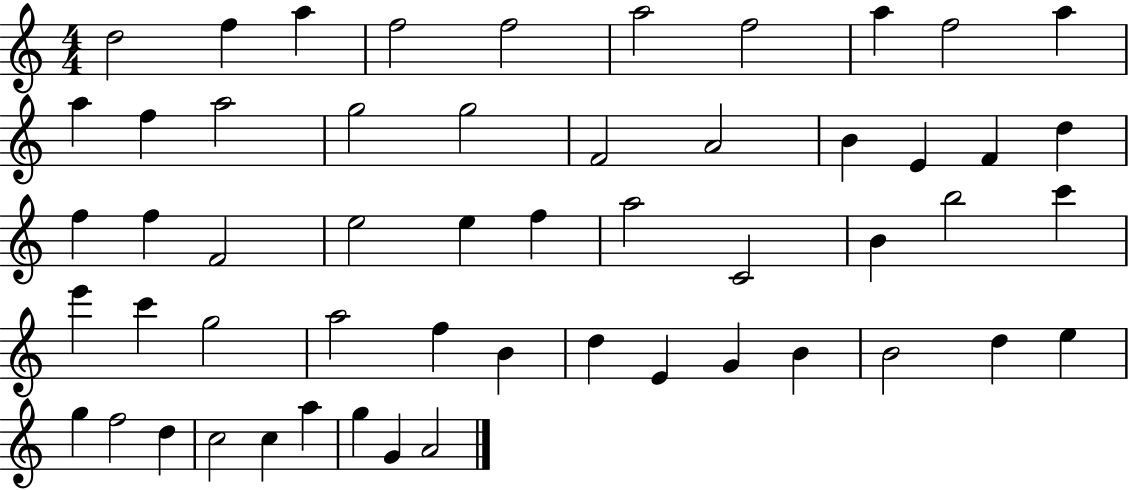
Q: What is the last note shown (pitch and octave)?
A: A4